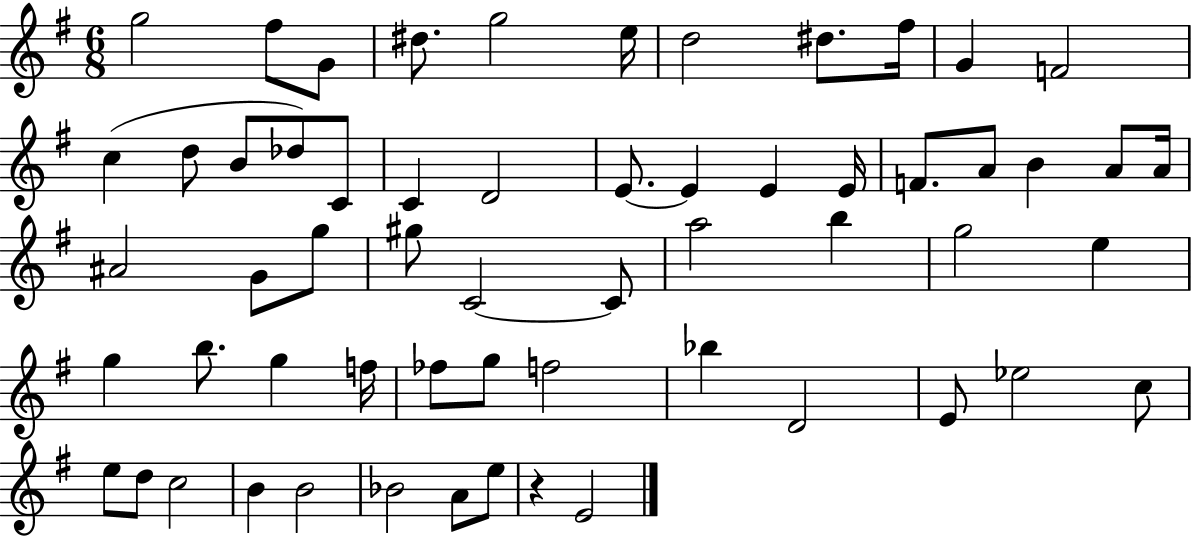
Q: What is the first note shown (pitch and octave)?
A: G5